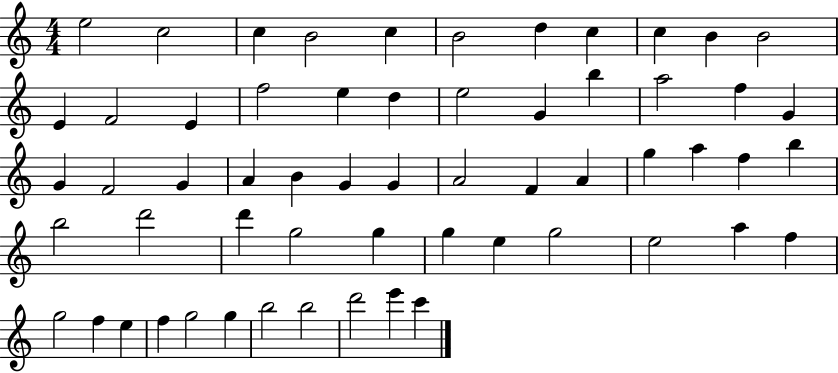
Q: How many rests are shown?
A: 0